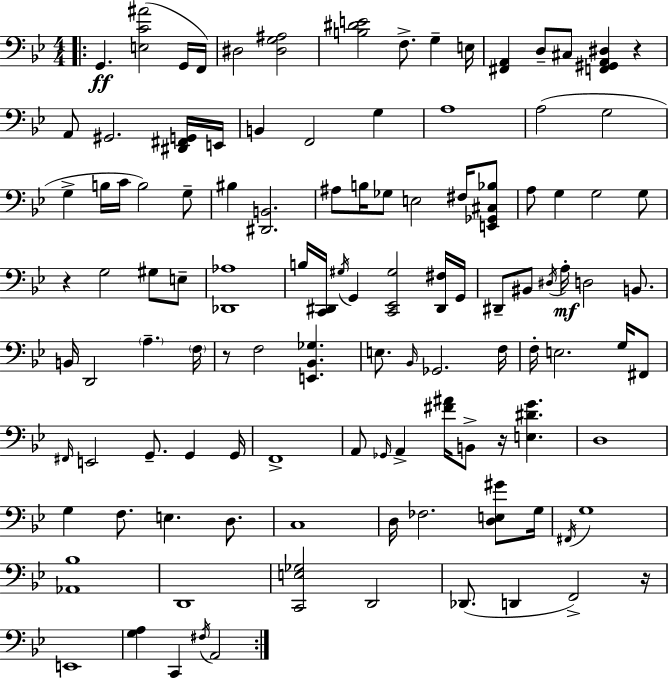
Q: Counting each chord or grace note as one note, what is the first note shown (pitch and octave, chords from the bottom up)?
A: G2